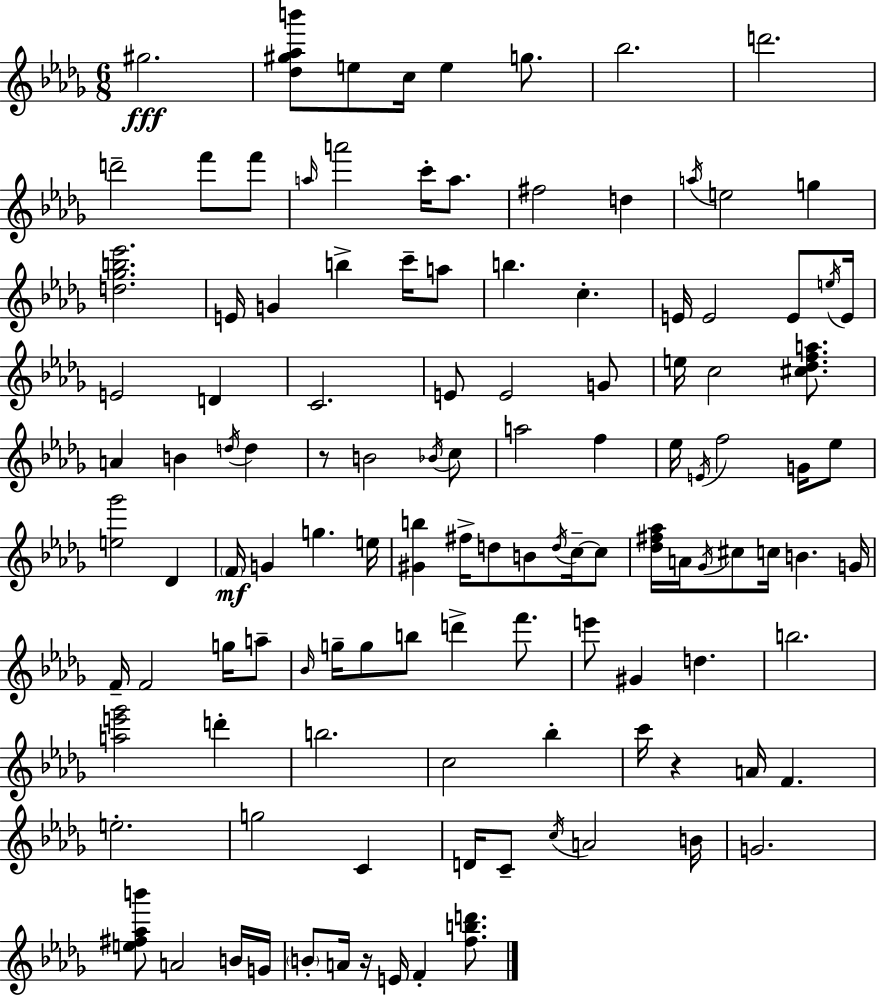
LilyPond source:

{
  \clef treble
  \numericTimeSignature
  \time 6/8
  \key bes \minor
  gis''2.\fff | <des'' gis'' aes'' b'''>8 e''8 c''16 e''4 g''8. | bes''2. | d'''2. | \break d'''2-- f'''8 f'''8 | \grace { a''16 } a'''2 c'''16-. a''8. | fis''2 d''4 | \acciaccatura { a''16 } e''2 g''4 | \break <d'' ges'' b'' ees'''>2. | e'16 g'4 b''4-> c'''16-- a''8 | b''4. c''4.-. | e'16 e'2 e'8 \acciaccatura { e''16 } e'16 | \break e'2 d'4 | c'2. | e'8 e'2 g'8 | e''16 c''2 <cis'' des'' f'' a''>8. | \break a'4 b'4 \acciaccatura { d''16 } d''4 | r8 b'2 \acciaccatura { bes'16 } c''8 | a''2 f''4 | ees''16 \acciaccatura { e'16 } f''2 g'16 ees''8 | \break <e'' ges'''>2 des'4 | \parenthesize f'16\mf g'4 g''4. e''16 | <gis' b''>4 fis''16-> d''8 b'8 \acciaccatura { d''16 } c''16--~ c''8 | <des'' fis'' aes''>16 a'16 \acciaccatura { ges'16 } cis''8 c''16 b'4. g'16 | \break f'16-- f'2 g''16 a''8-- | \grace { bes'16 } g''16-- g''8 b''8 d'''4-> f'''8. | e'''8 gis'4 d''4. | b''2. | \break <a'' e''' ges'''>2 d'''4-. | b''2. | c''2 bes''4-. | c'''16 r4 a'16 f'4. | \break e''2.-. | g''2 c'4 | d'16 c'8-- \acciaccatura { c''16 } a'2 b'16 | g'2. | \break <e'' fis'' aes'' b'''>8 a'2 b'16 g'16 | \parenthesize b'8-. a'16 r16 e'16 f'4-. <f'' b'' d'''>8. | \bar "|."
}